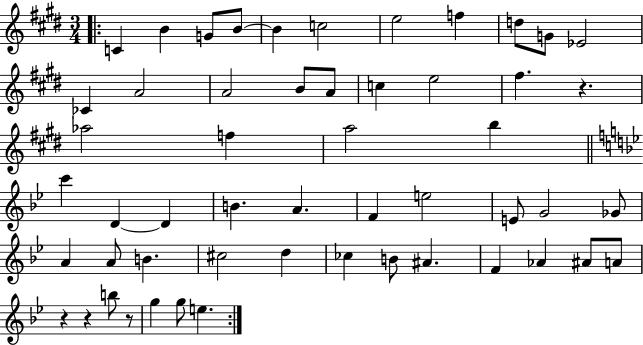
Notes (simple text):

C4/q B4/q G4/e B4/e B4/q C5/h E5/h F5/q D5/e G4/e Eb4/h Cb4/q A4/h A4/h B4/e A4/e C5/q E5/h F#5/q. R/q. Ab5/h F5/q A5/h B5/q C6/q D4/q D4/q B4/q. A4/q. F4/q E5/h E4/e G4/h Gb4/e A4/q A4/e B4/q. C#5/h D5/q Cb5/q B4/e A#4/q. F4/q Ab4/q A#4/e A4/e R/q R/q B5/e R/e G5/q G5/e E5/q.